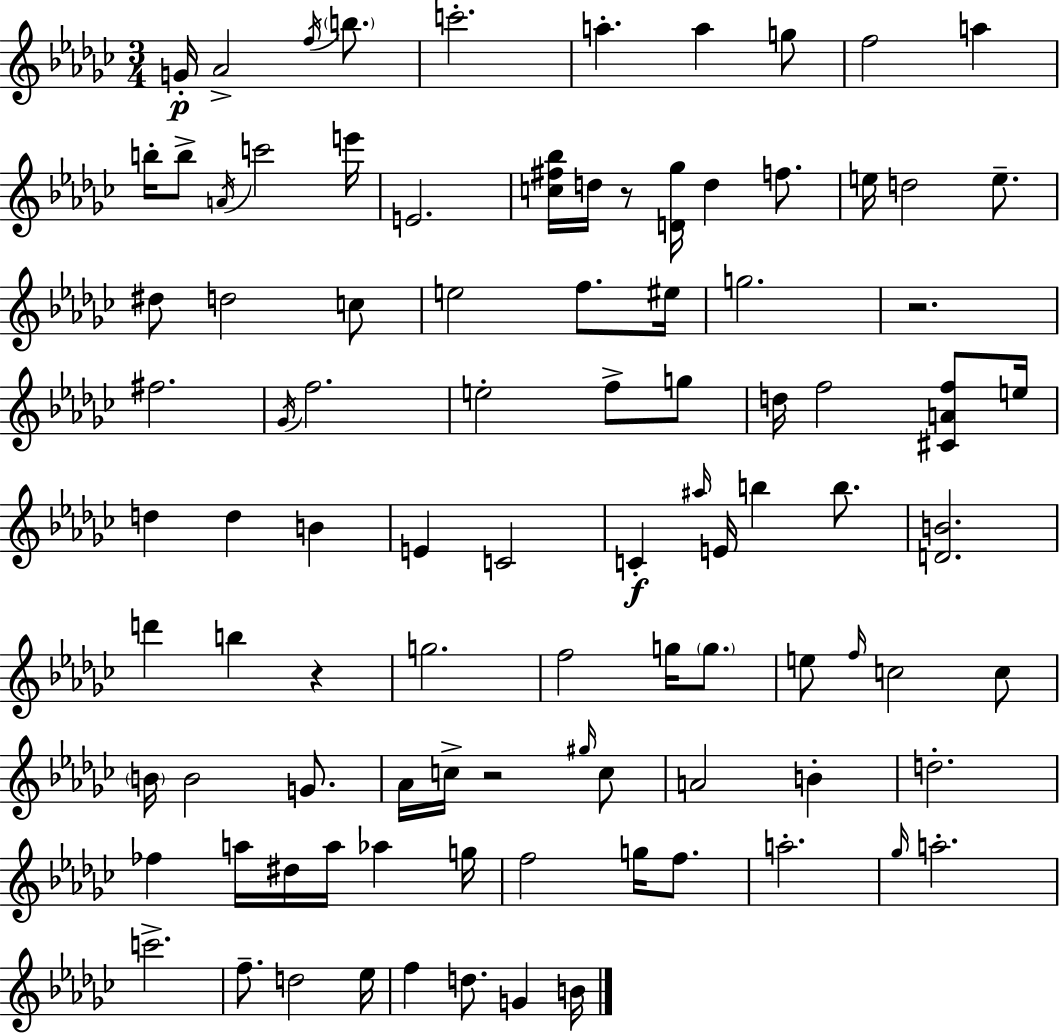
{
  \clef treble
  \numericTimeSignature
  \time 3/4
  \key ees \minor
  g'16-.\p aes'2-> \acciaccatura { f''16 } \parenthesize b''8. | c'''2.-. | a''4.-. a''4 g''8 | f''2 a''4 | \break b''16-. b''8-> \acciaccatura { a'16 } c'''2 e'''16 | e'2. | <c'' fis'' bes''>16 d''16 r8 <d' ges''>16 d''4 f''8. | e''16 d''2 e''8.-- | \break dis''8 d''2 c''8 | e''2 f''8. eis''16 | g''2. | r2. | \break fis''2. | \acciaccatura { ges'16 } f''2. | e''2-. f''8-> g''8 | d''16 f''2 <cis' a' f''>8 e''16 | \break d''4 d''4 b'4 | e'4 c'2 | c'4-.\f \grace { ais''16 } e'16 b''4 b''8. | <d' b'>2. | \break d'''4 b''4 r4 | g''2. | f''2 g''16 \parenthesize g''8. | e''8 \grace { f''16 } c''2 c''8 | \break \parenthesize b'16 b'2 g'8. | aes'16 c''16-> r2 \grace { gis''16 } c''8 | a'2 b'4-. | d''2.-. | \break fes''4 a''16 dis''16 a''16 aes''4 g''16 | f''2 g''16 f''8. | a''2.-. | \grace { ges''16 } a''2.-. | \break c'''2.-> | f''8.-- d''2 ees''16 | f''4 d''8. g'4 b'16 | \bar "|."
}